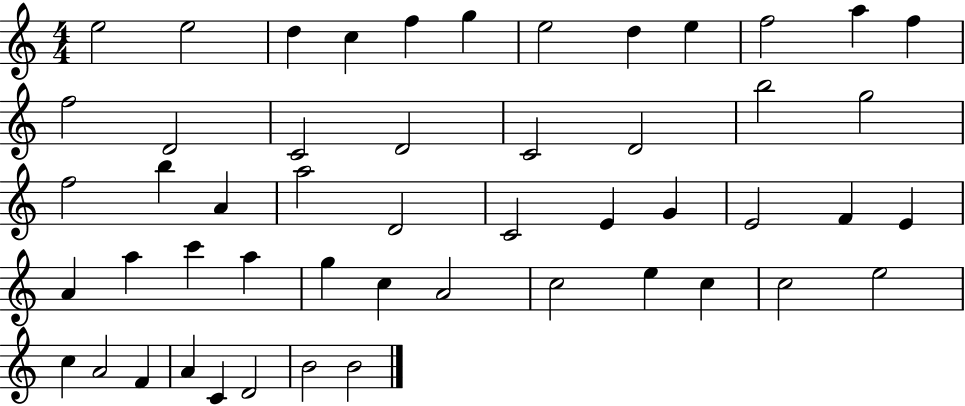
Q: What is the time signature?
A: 4/4